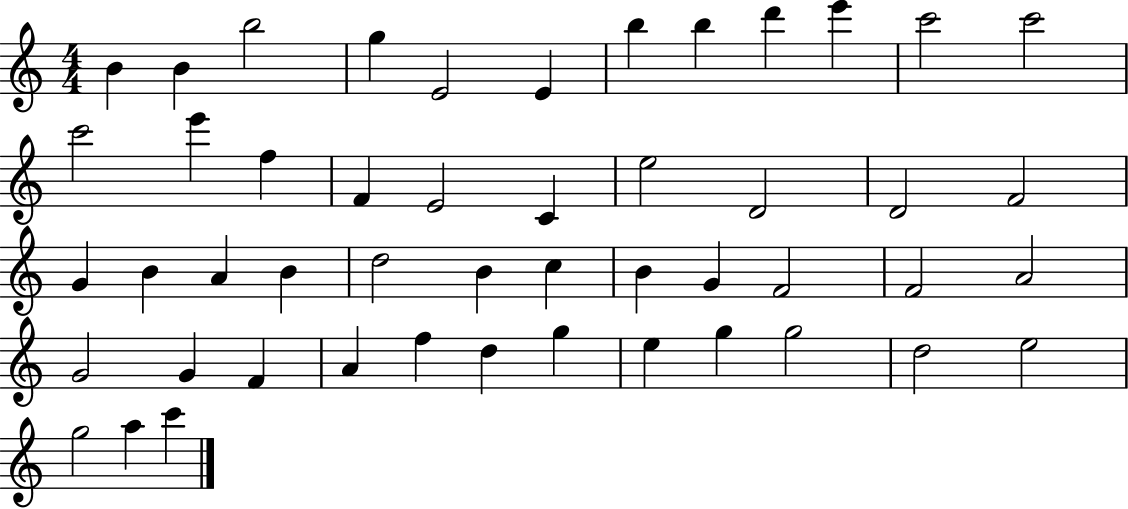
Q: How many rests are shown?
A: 0